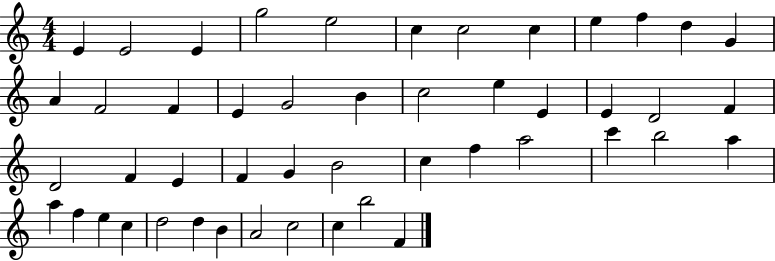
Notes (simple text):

E4/q E4/h E4/q G5/h E5/h C5/q C5/h C5/q E5/q F5/q D5/q G4/q A4/q F4/h F4/q E4/q G4/h B4/q C5/h E5/q E4/q E4/q D4/h F4/q D4/h F4/q E4/q F4/q G4/q B4/h C5/q F5/q A5/h C6/q B5/h A5/q A5/q F5/q E5/q C5/q D5/h D5/q B4/q A4/h C5/h C5/q B5/h F4/q